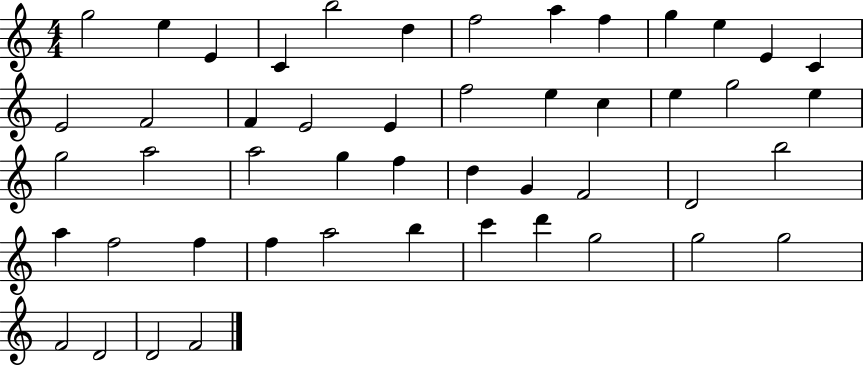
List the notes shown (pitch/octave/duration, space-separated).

G5/h E5/q E4/q C4/q B5/h D5/q F5/h A5/q F5/q G5/q E5/q E4/q C4/q E4/h F4/h F4/q E4/h E4/q F5/h E5/q C5/q E5/q G5/h E5/q G5/h A5/h A5/h G5/q F5/q D5/q G4/q F4/h D4/h B5/h A5/q F5/h F5/q F5/q A5/h B5/q C6/q D6/q G5/h G5/h G5/h F4/h D4/h D4/h F4/h